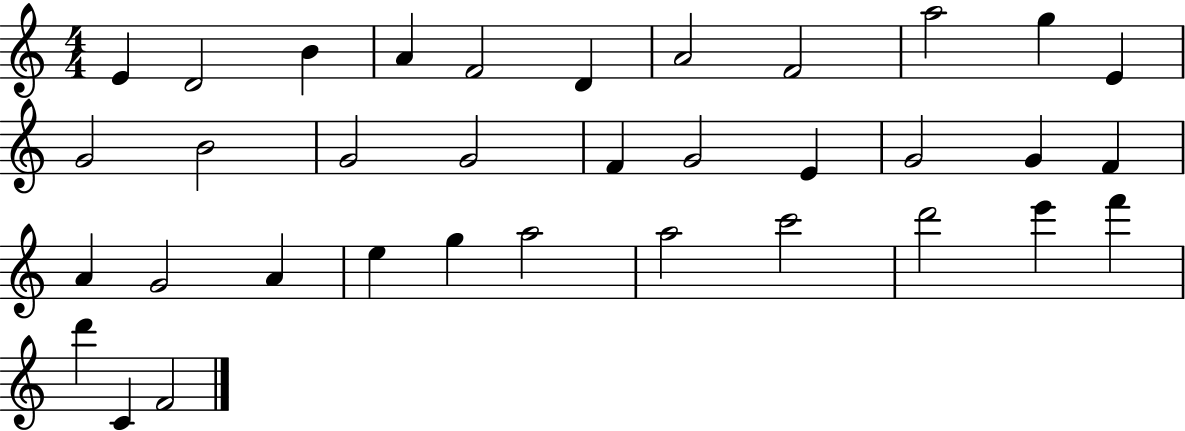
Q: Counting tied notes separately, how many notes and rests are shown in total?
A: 35